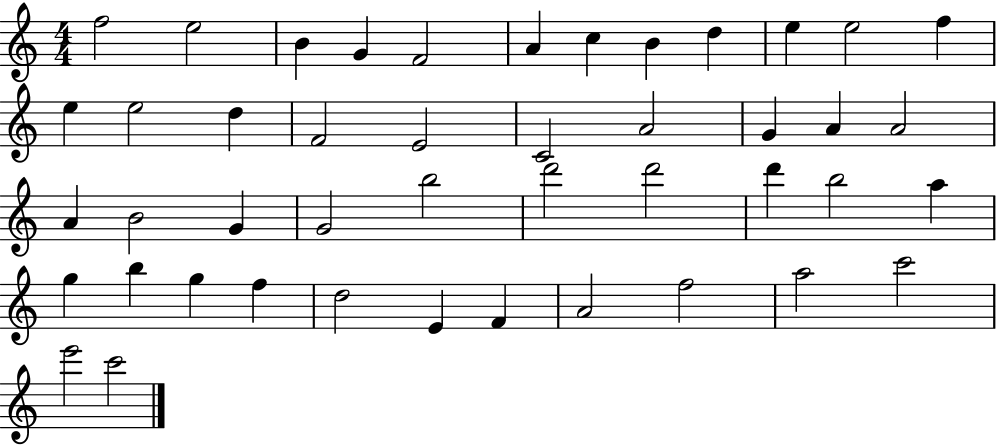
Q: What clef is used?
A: treble